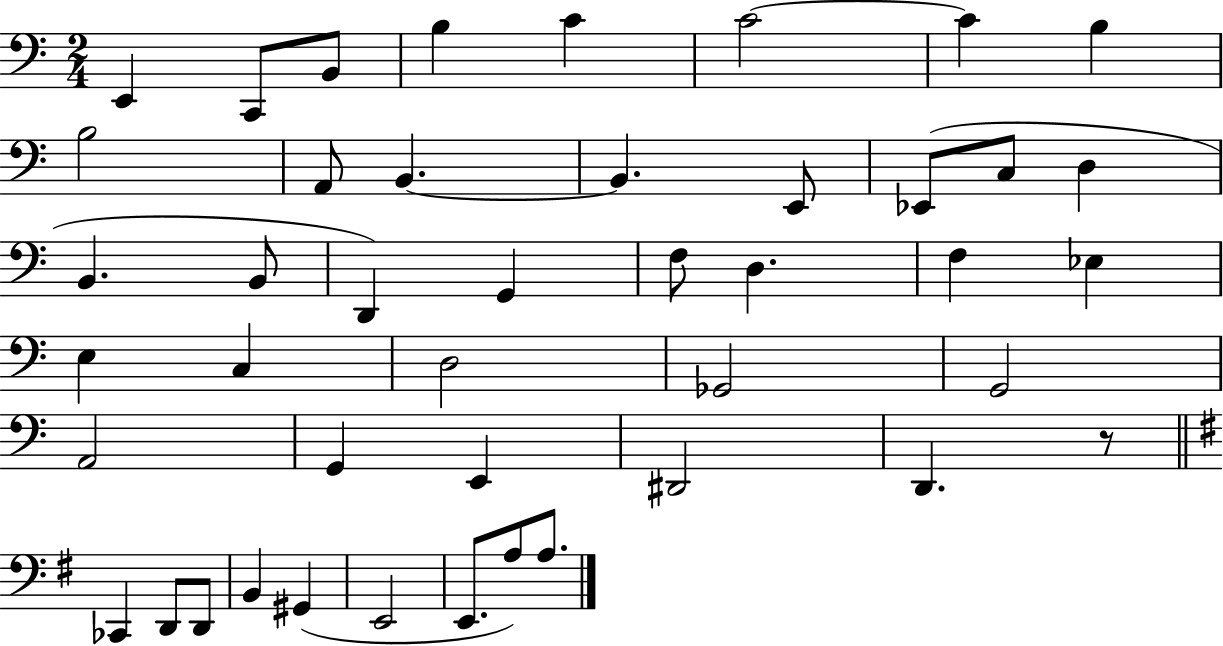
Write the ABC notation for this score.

X:1
T:
M:2/4
L:1/8
K:C clef=bass
E,,2 C,, B,, | B,2 C2 | C4- | C2 B,2 |
B,4 | A,, B,,3- | B,,3 E,, | (_E,, C, D,2 |
B,,3 B,, | D,,2) G,,2 | F, D,3 | F,2 _E,2 |
E,2 C,2 | D,4 | _G,,4 | G,,4 |
A,,4 | G,,2 E,,2 | ^D,,4 | D,,3 z ||
K:G clef=bass
_C,,2 D,, D,, | B,,2 (^G,,2 | E,,4 | E,,3/2 A,) A,3/2 |]